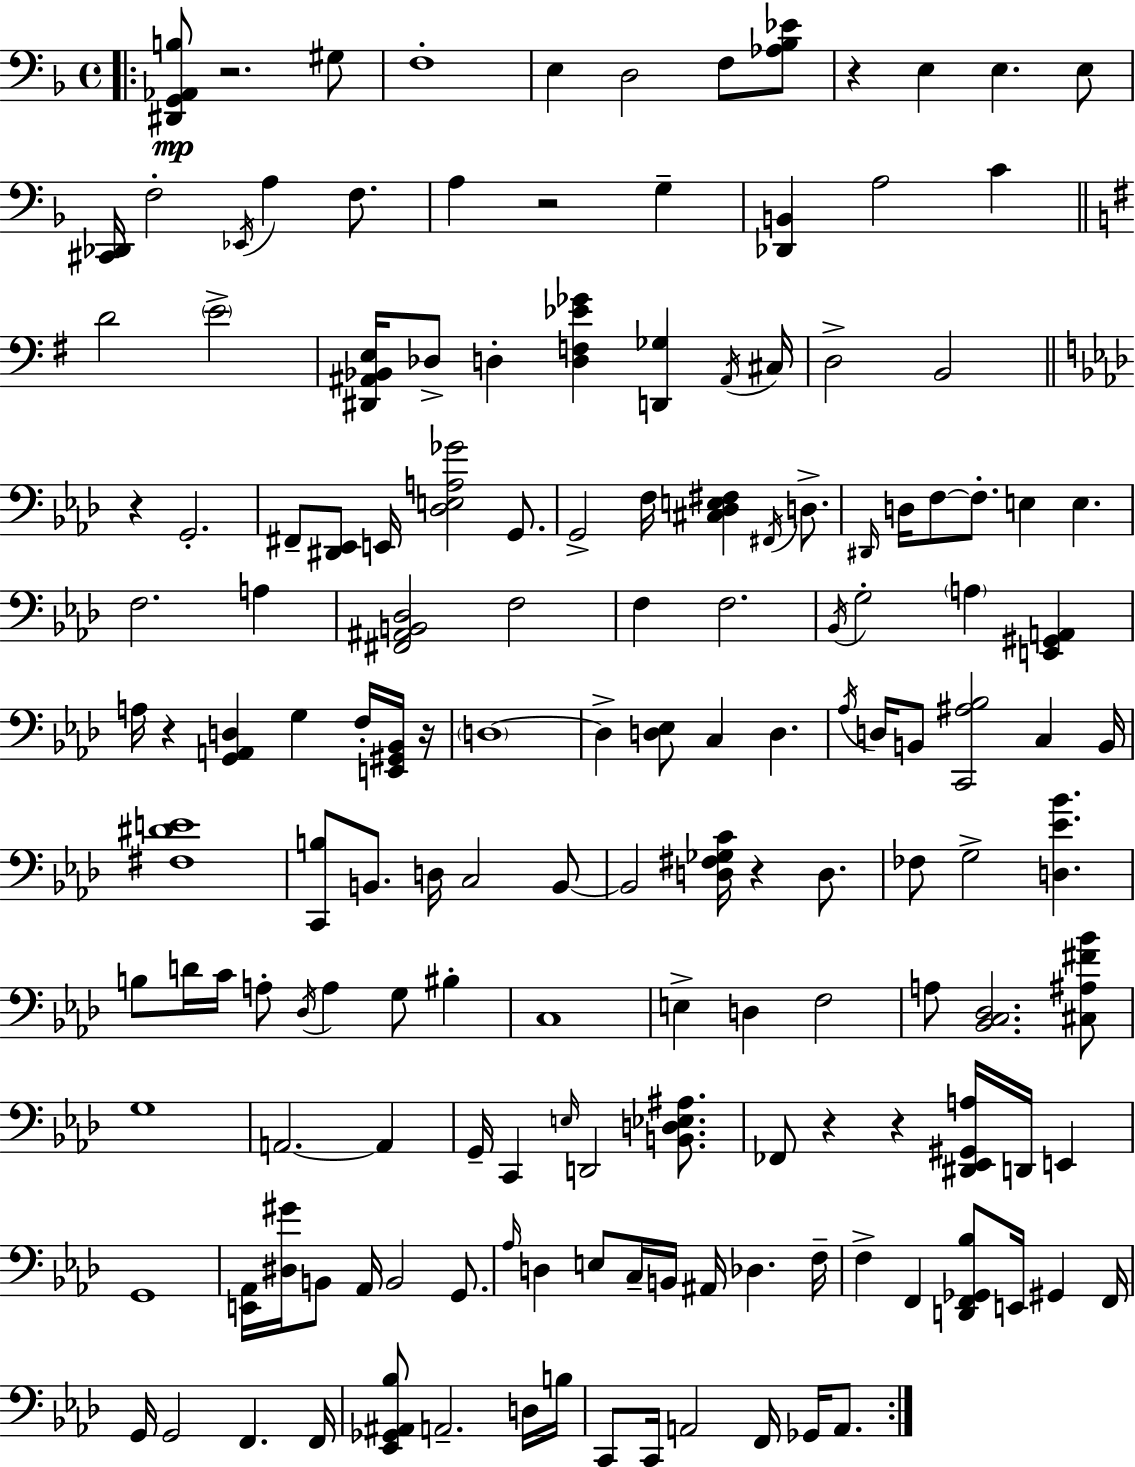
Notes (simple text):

[D#2,G2,Ab2,B3]/e R/h. G#3/e F3/w E3/q D3/h F3/e [Ab3,Bb3,Eb4]/e R/q E3/q E3/q. E3/e [C#2,Db2]/s F3/h {Eb2/s} A3/q F3/e. A3/q R/h G3/q [Db2,B2]/q A3/h C4/q D4/h E4/h [D#2,A#2,Bb2,E3]/s Db3/e D3/q [D3,F3,Eb4,Gb4]/q [D2,Gb3]/q {A#2/s} C#3/s D3/h B2/h R/q G2/h. F#2/e [D#2,Eb2]/e E2/s [Db3,E3,A3,Gb4]/h G2/e. G2/h F3/s [C#3,Db3,E3,F#3]/q {F#2/s} D3/e. {D#2/s} D3/s F3/e F3/e. E3/q E3/q. F3/h. A3/q [F#2,A#2,B2,Db3]/h F3/h F3/q F3/h. {Bb2/s} G3/h A3/q [E2,G#2,A2]/q A3/s R/q [G2,A2,D3]/q G3/q F3/s [E2,G#2,Bb2]/s R/s D3/w D3/q [D3,Eb3]/e C3/q D3/q. {Ab3/s} D3/s B2/e [C2,A#3,Bb3]/h C3/q B2/s [F#3,D#4,E4]/w [C2,B3]/e B2/e. D3/s C3/h B2/e B2/h [D3,F#3,Gb3,C4]/s R/q D3/e. Fb3/e G3/h [D3,Eb4,Bb4]/q. B3/e D4/s C4/s A3/e {Db3/s} A3/q G3/e B#3/q C3/w E3/q D3/q F3/h A3/e [Bb2,C3,Db3]/h. [C#3,A#3,F#4,Bb4]/e G3/w A2/h. A2/q G2/s C2/q {E3/s} D2/h [B2,D3,Eb3,A#3]/e. Fb2/e R/q R/q [D#2,Eb2,G#2,A3]/s D2/s E2/q G2/w [E2,Ab2]/s [D#3,G#4]/s B2/e Ab2/s B2/h G2/e. {Ab3/s} D3/q E3/e C3/s B2/s A#2/s Db3/q. F3/s F3/q F2/q [D2,F2,Gb2,Bb3]/e E2/s G#2/q F2/s G2/s G2/h F2/q. F2/s [Eb2,Gb2,A#2,Bb3]/e A2/h. D3/s B3/s C2/e C2/s A2/h F2/s Gb2/s A2/e.